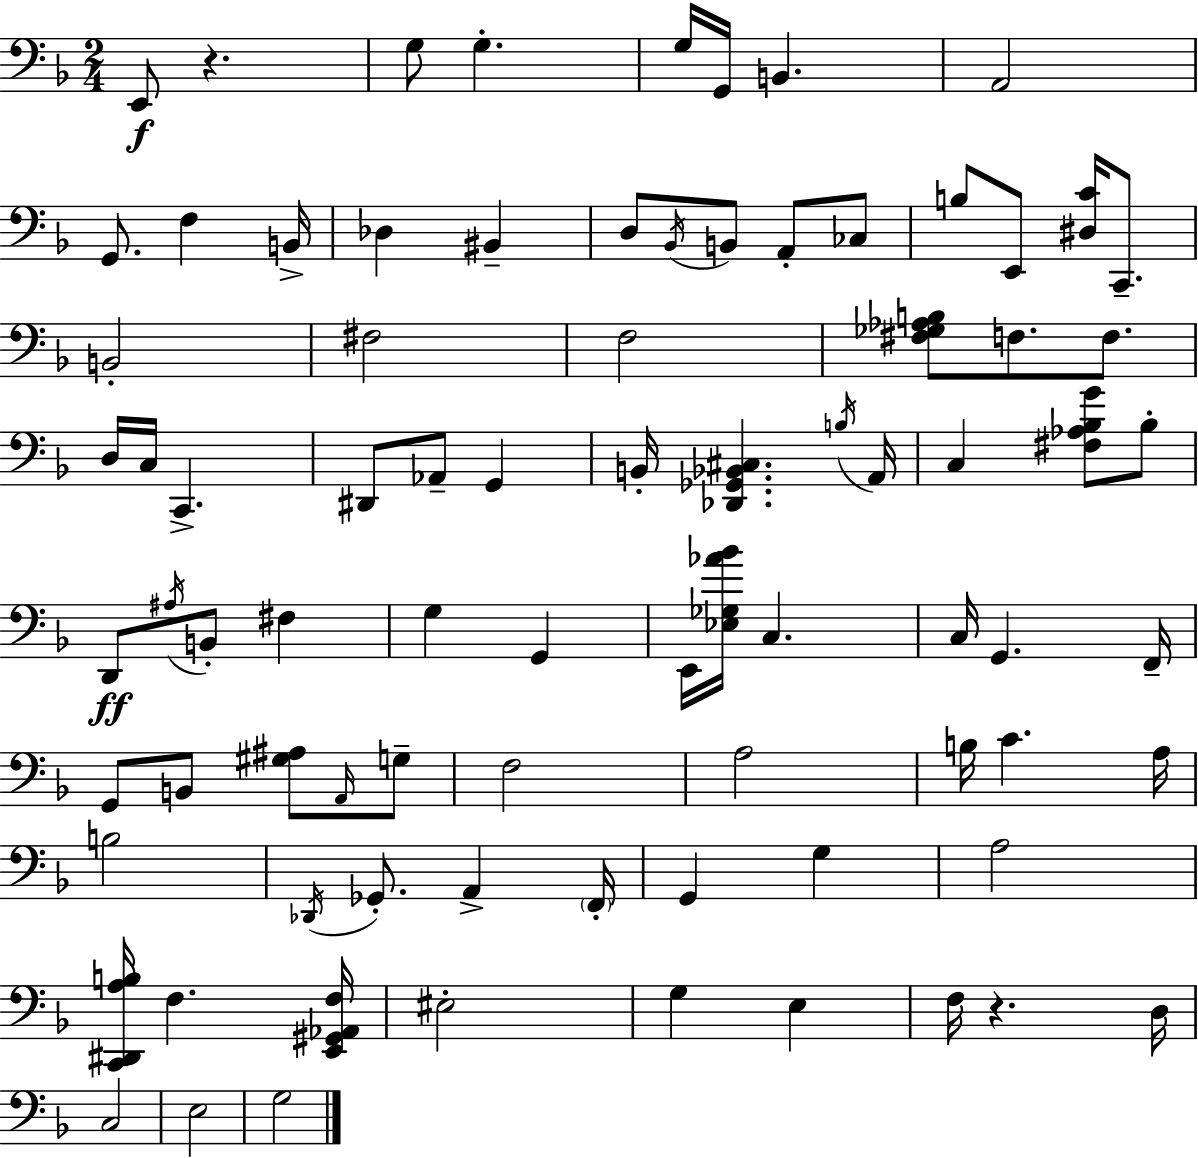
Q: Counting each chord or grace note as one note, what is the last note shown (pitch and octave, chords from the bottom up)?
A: G3